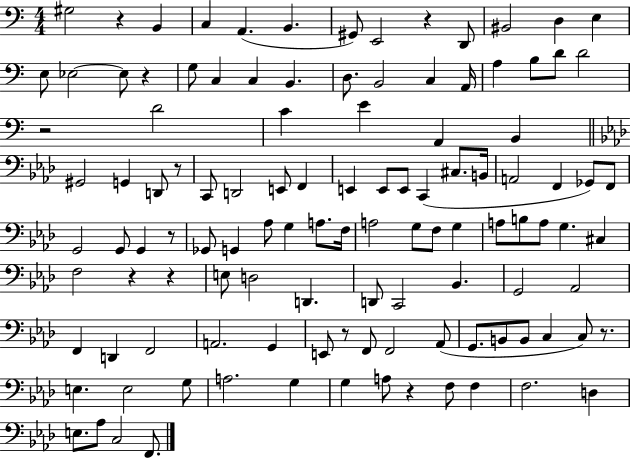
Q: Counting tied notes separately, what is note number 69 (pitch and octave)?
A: D3